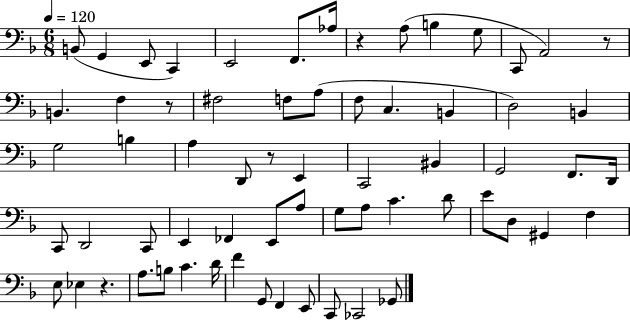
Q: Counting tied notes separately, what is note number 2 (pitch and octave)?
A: G2